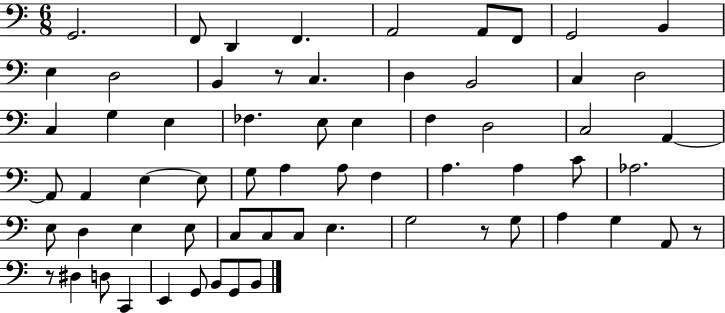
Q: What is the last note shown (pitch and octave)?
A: B2